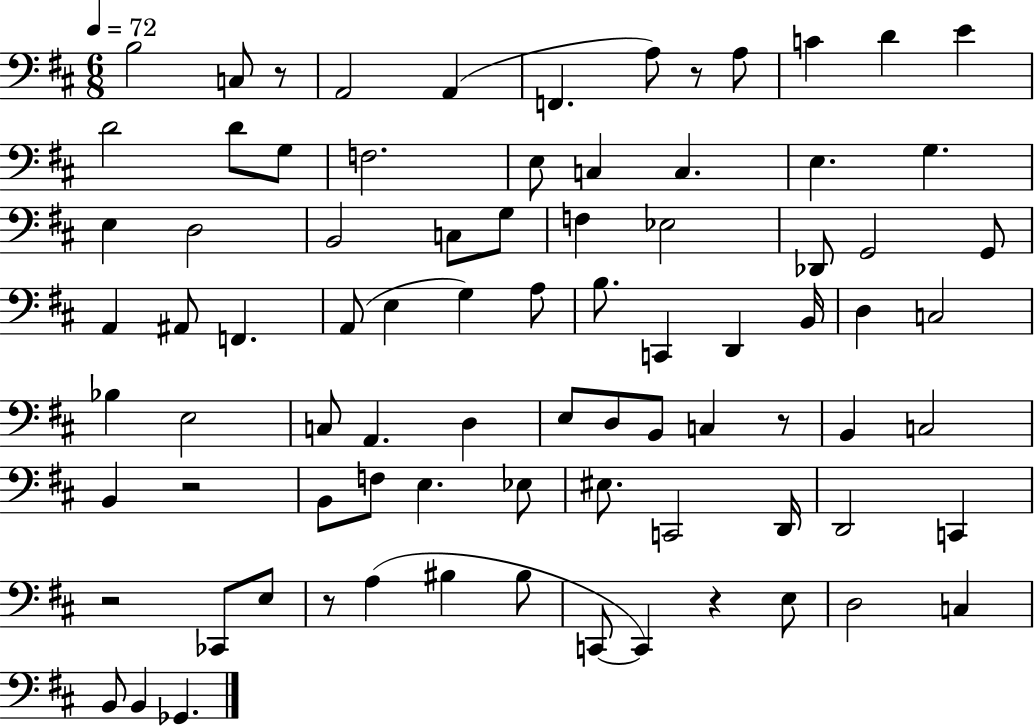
B3/h C3/e R/e A2/h A2/q F2/q. A3/e R/e A3/e C4/q D4/q E4/q D4/h D4/e G3/e F3/h. E3/e C3/q C3/q. E3/q. G3/q. E3/q D3/h B2/h C3/e G3/e F3/q Eb3/h Db2/e G2/h G2/e A2/q A#2/e F2/q. A2/e E3/q G3/q A3/e B3/e. C2/q D2/q B2/s D3/q C3/h Bb3/q E3/h C3/e A2/q. D3/q E3/e D3/e B2/e C3/q R/e B2/q C3/h B2/q R/h B2/e F3/e E3/q. Eb3/e E#3/e. C2/h D2/s D2/h C2/q R/h Cb2/e E3/e R/e A3/q B#3/q B#3/e C2/e C2/q R/q E3/e D3/h C3/q B2/e B2/q Gb2/q.